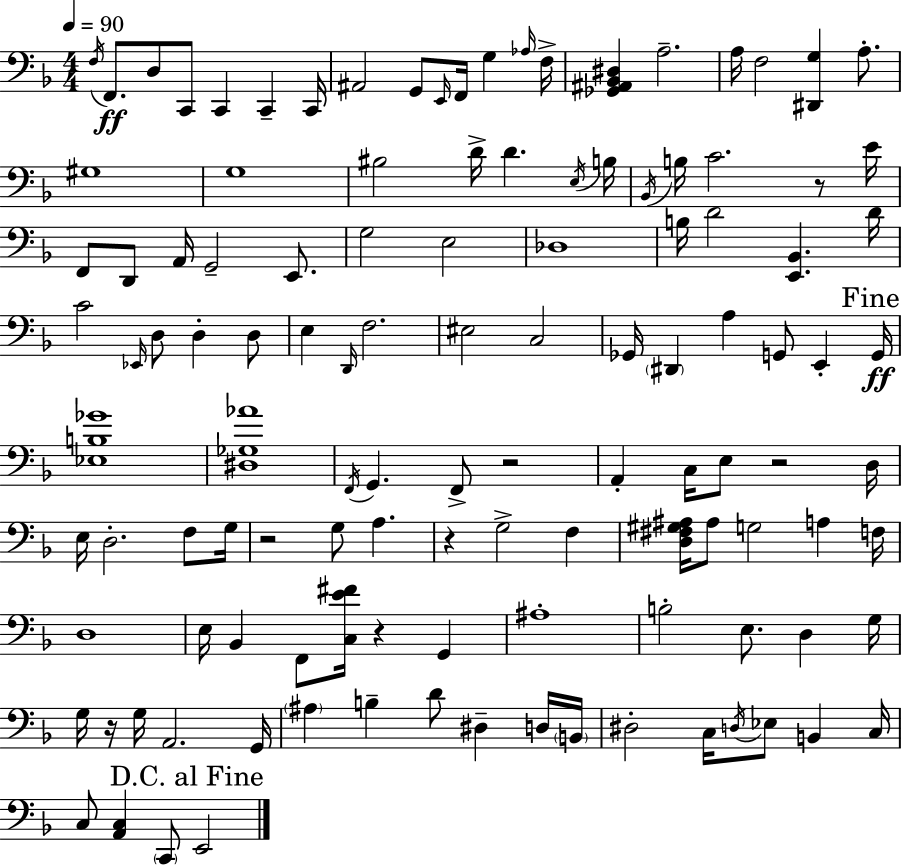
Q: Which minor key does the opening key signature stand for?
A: D minor